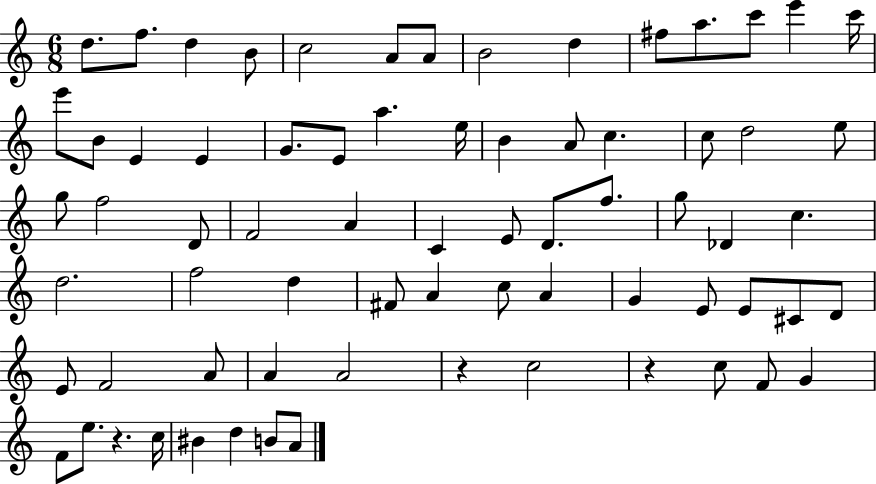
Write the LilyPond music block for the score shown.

{
  \clef treble
  \numericTimeSignature
  \time 6/8
  \key c \major
  d''8. f''8. d''4 b'8 | c''2 a'8 a'8 | b'2 d''4 | fis''8 a''8. c'''8 e'''4 c'''16 | \break e'''8 b'8 e'4 e'4 | g'8. e'8 a''4. e''16 | b'4 a'8 c''4. | c''8 d''2 e''8 | \break g''8 f''2 d'8 | f'2 a'4 | c'4 e'8 d'8. f''8. | g''8 des'4 c''4. | \break d''2. | f''2 d''4 | fis'8 a'4 c''8 a'4 | g'4 e'8 e'8 cis'8 d'8 | \break e'8 f'2 a'8 | a'4 a'2 | r4 c''2 | r4 c''8 f'8 g'4 | \break f'8 e''8. r4. c''16 | bis'4 d''4 b'8 a'8 | \bar "|."
}